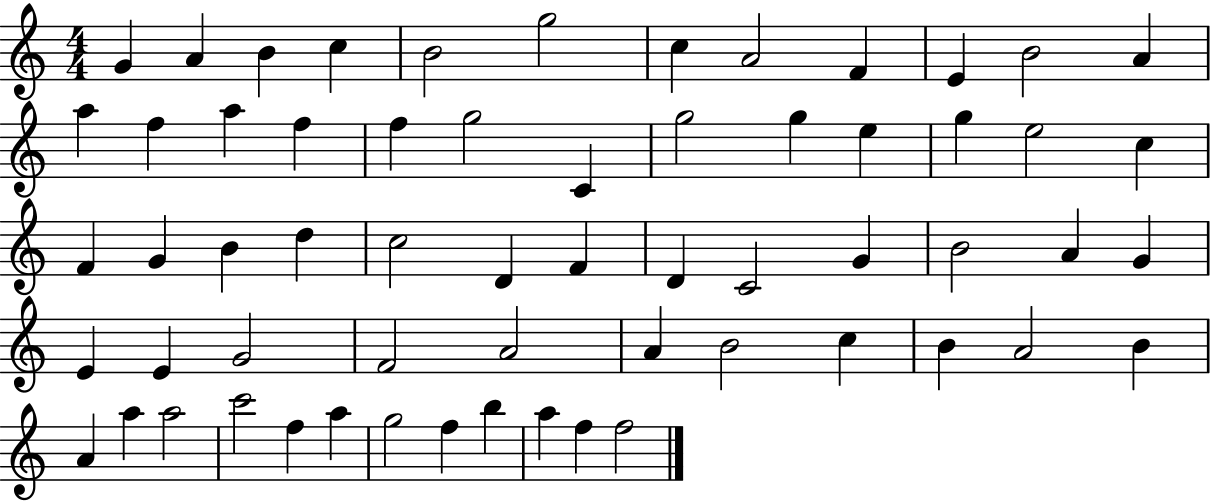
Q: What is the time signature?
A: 4/4